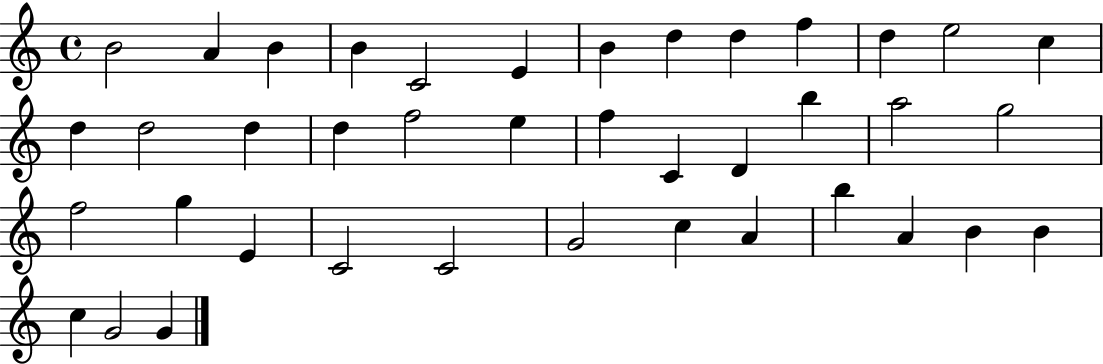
B4/h A4/q B4/q B4/q C4/h E4/q B4/q D5/q D5/q F5/q D5/q E5/h C5/q D5/q D5/h D5/q D5/q F5/h E5/q F5/q C4/q D4/q B5/q A5/h G5/h F5/h G5/q E4/q C4/h C4/h G4/h C5/q A4/q B5/q A4/q B4/q B4/q C5/q G4/h G4/q